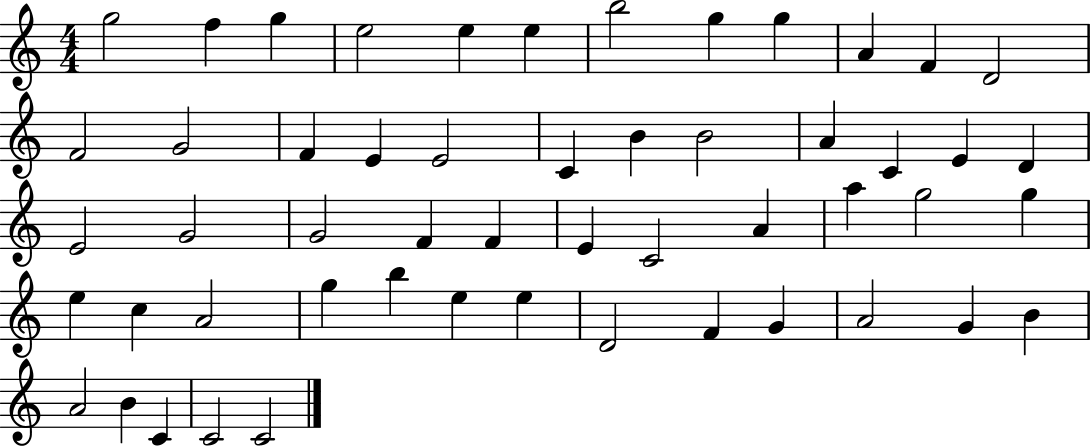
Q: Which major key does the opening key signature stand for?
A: C major